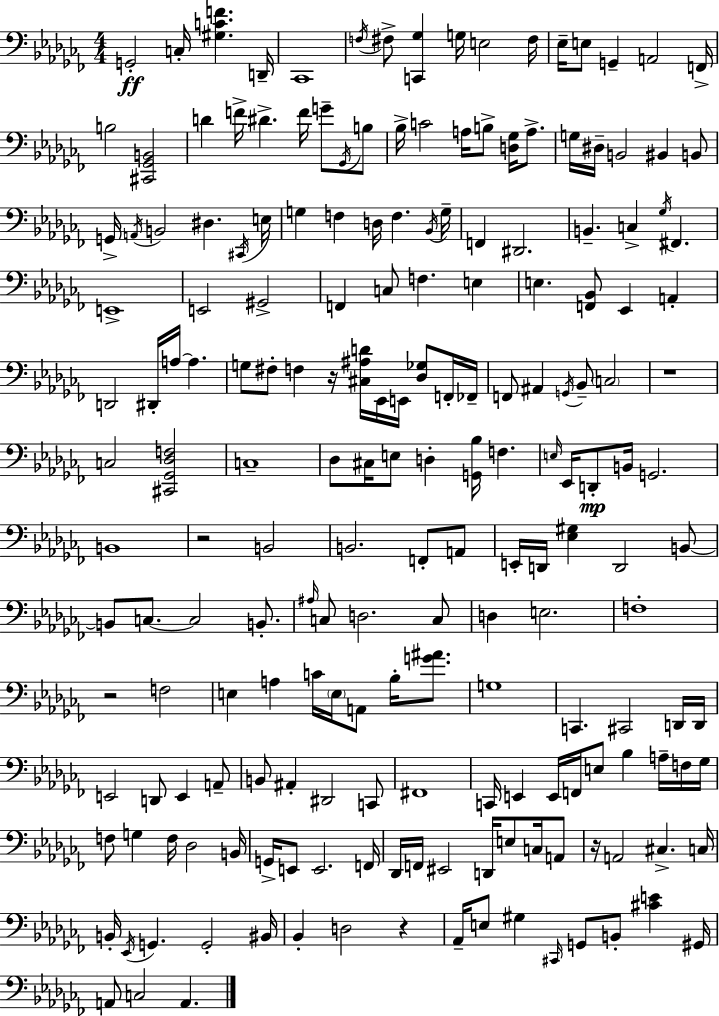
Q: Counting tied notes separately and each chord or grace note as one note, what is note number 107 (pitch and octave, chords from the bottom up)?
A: B2